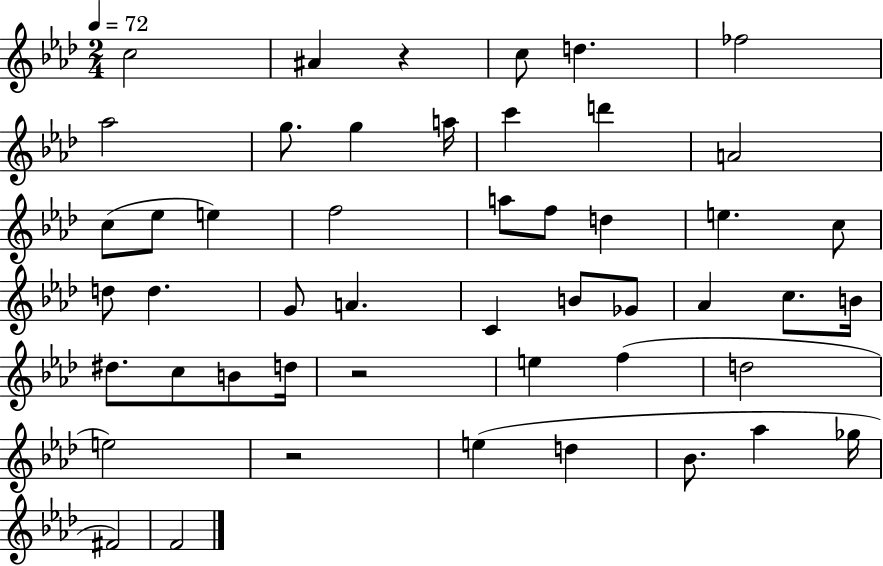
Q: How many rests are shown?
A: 3